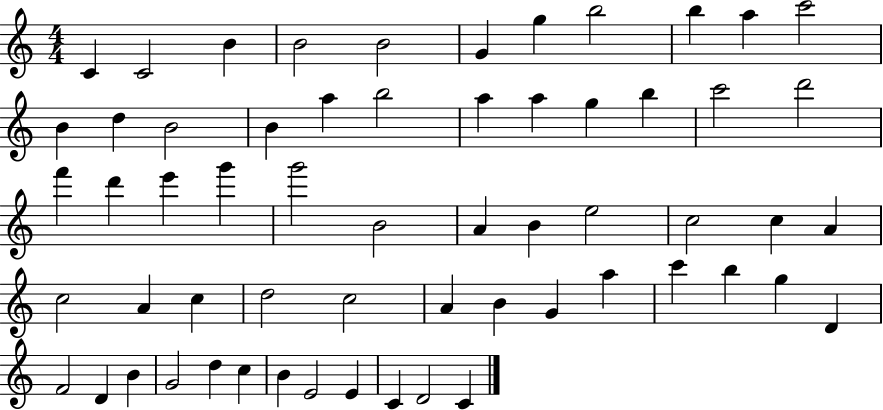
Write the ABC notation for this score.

X:1
T:
M:4/4
L:1/8
K:C
C2 C4 B2 | B4 B4 | G2 g2 b4 | b2 a2 c'4 |
B2 d2 B4 | B2 a2 b4 | a2 a2 g2 b2 | c'4 d'4 |
f'2 d'2 e'2 g'2 | g'4 B4 | A2 B2 e4 | c4 c2 A2 |
c4 A2 c2 | d4 c4 | A2 B2 G2 a2 | c'2 b2 g2 D2 |
F4 D2 B2 | G4 d2 c2 | B2 E4 E2 | C2 D4 C2 |]